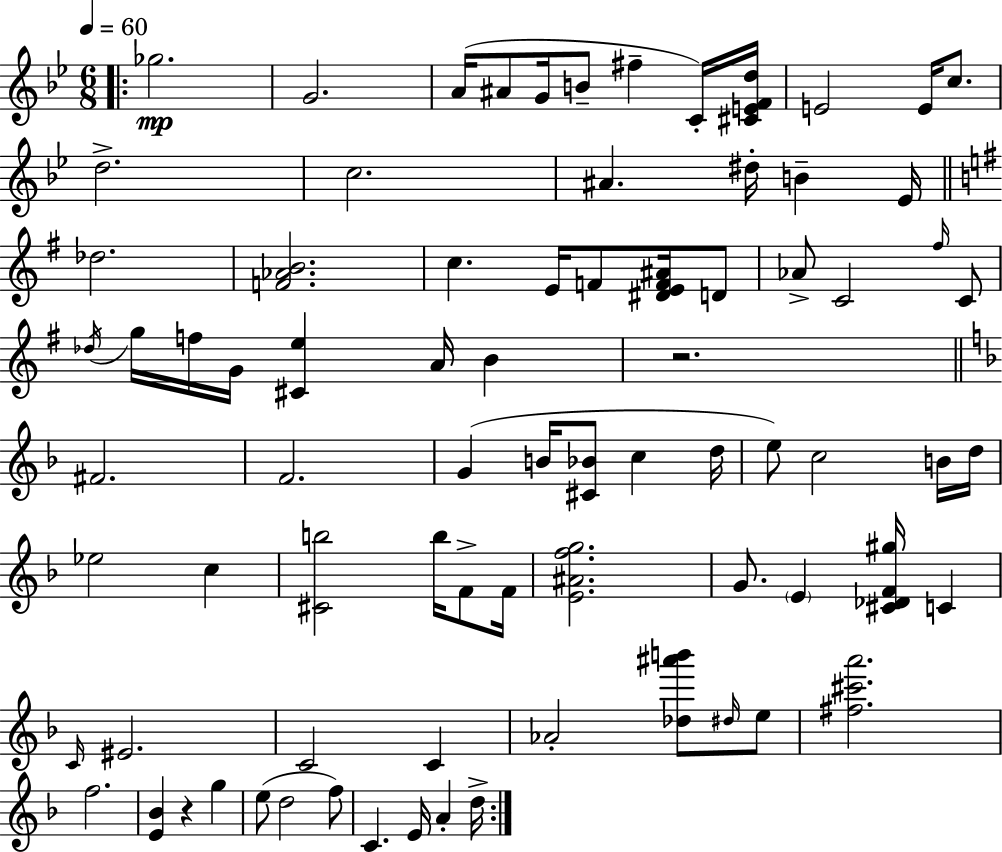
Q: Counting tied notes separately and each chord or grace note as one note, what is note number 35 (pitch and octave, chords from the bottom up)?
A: A4